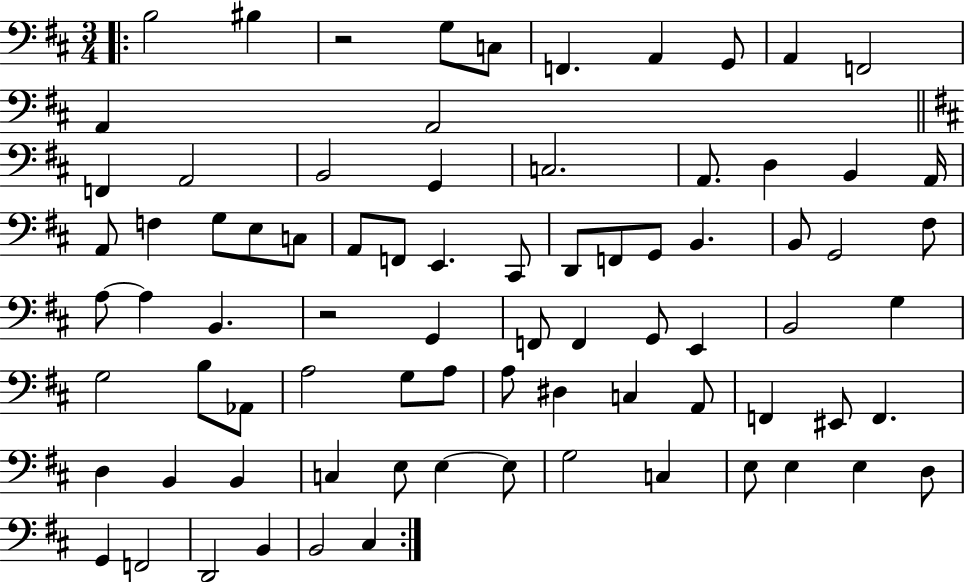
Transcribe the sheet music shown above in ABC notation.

X:1
T:
M:3/4
L:1/8
K:D clef=bass
|: B,4 ^B,2 | z4 G, =C, | =F,,3 A,,2 G,, | A,,2 =F,,4 |
A,,2 A,,4 ||
K:D clef=bass
=F,,2 A,,4 | B,,4 G,,2 | =C,6 | A,,3/2 D,2 B,,2 A,,/2 |
A,, =F,2 G, E, =C, | A,, =F,, E,,3 C,, | D,, =F,, G,, B,,3 | B,, G,,4 F, |
A,- A,2 B,,3 | z4 G,,2 | =F,, =F,,2 G,, E,,2 | B,,4 G,2 |
G,4 B, _A,, | A,4 G, A, | A, ^D,2 =C,2 A,, | =F,,2 ^E,, =F,,3 |
D,2 B,,2 B,,2 | =C,2 E, E,2- E, | G,4 =C,2 | E, E,2 E,2 D, |
G,,2 =F,,4 | D,,4 B,,2 | B,,4 C,2 :|